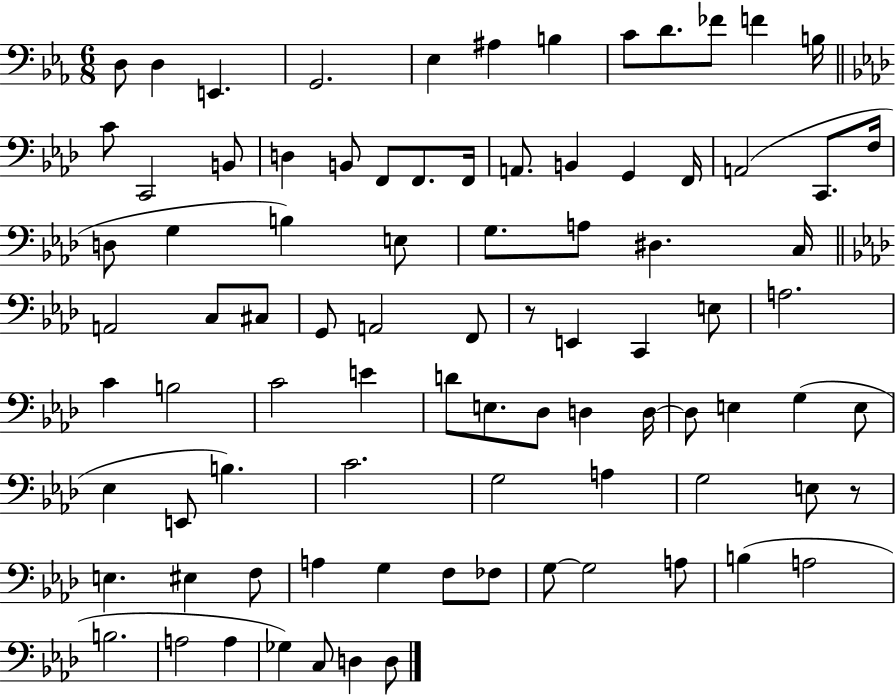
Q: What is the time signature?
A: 6/8